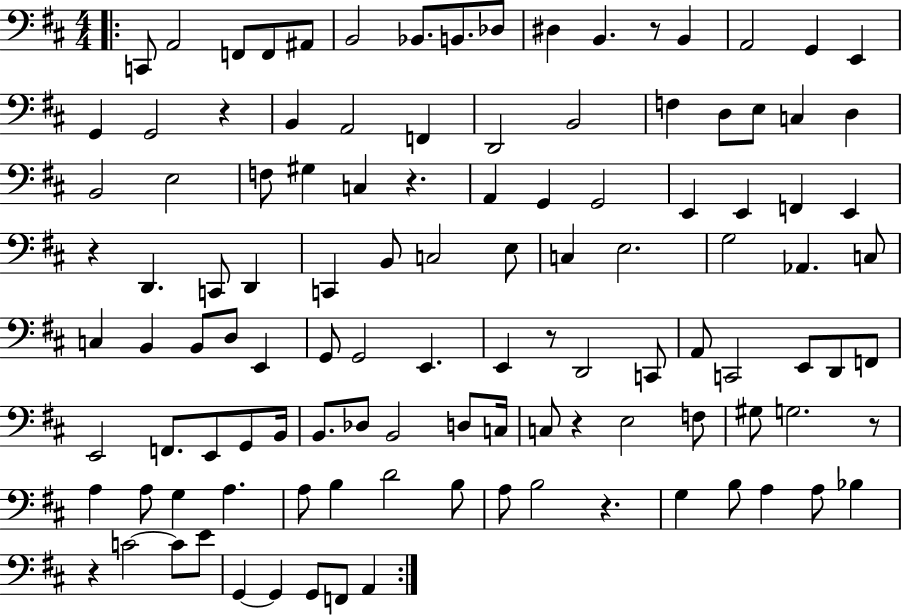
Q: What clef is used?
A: bass